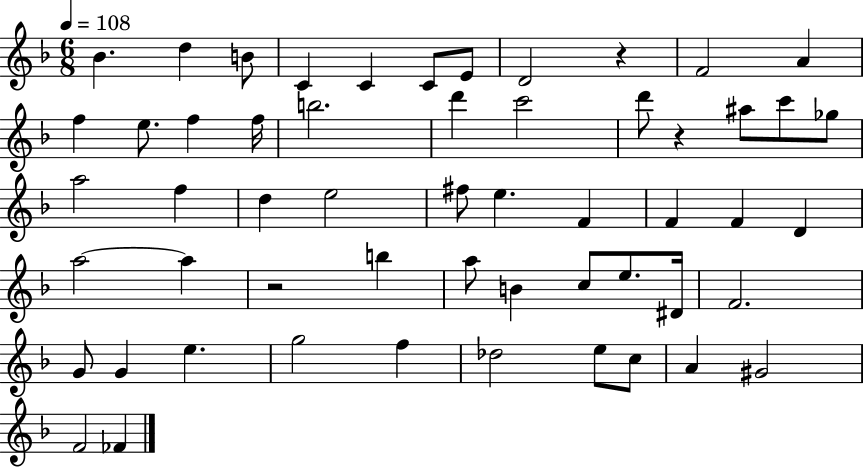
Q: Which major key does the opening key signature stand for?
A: F major